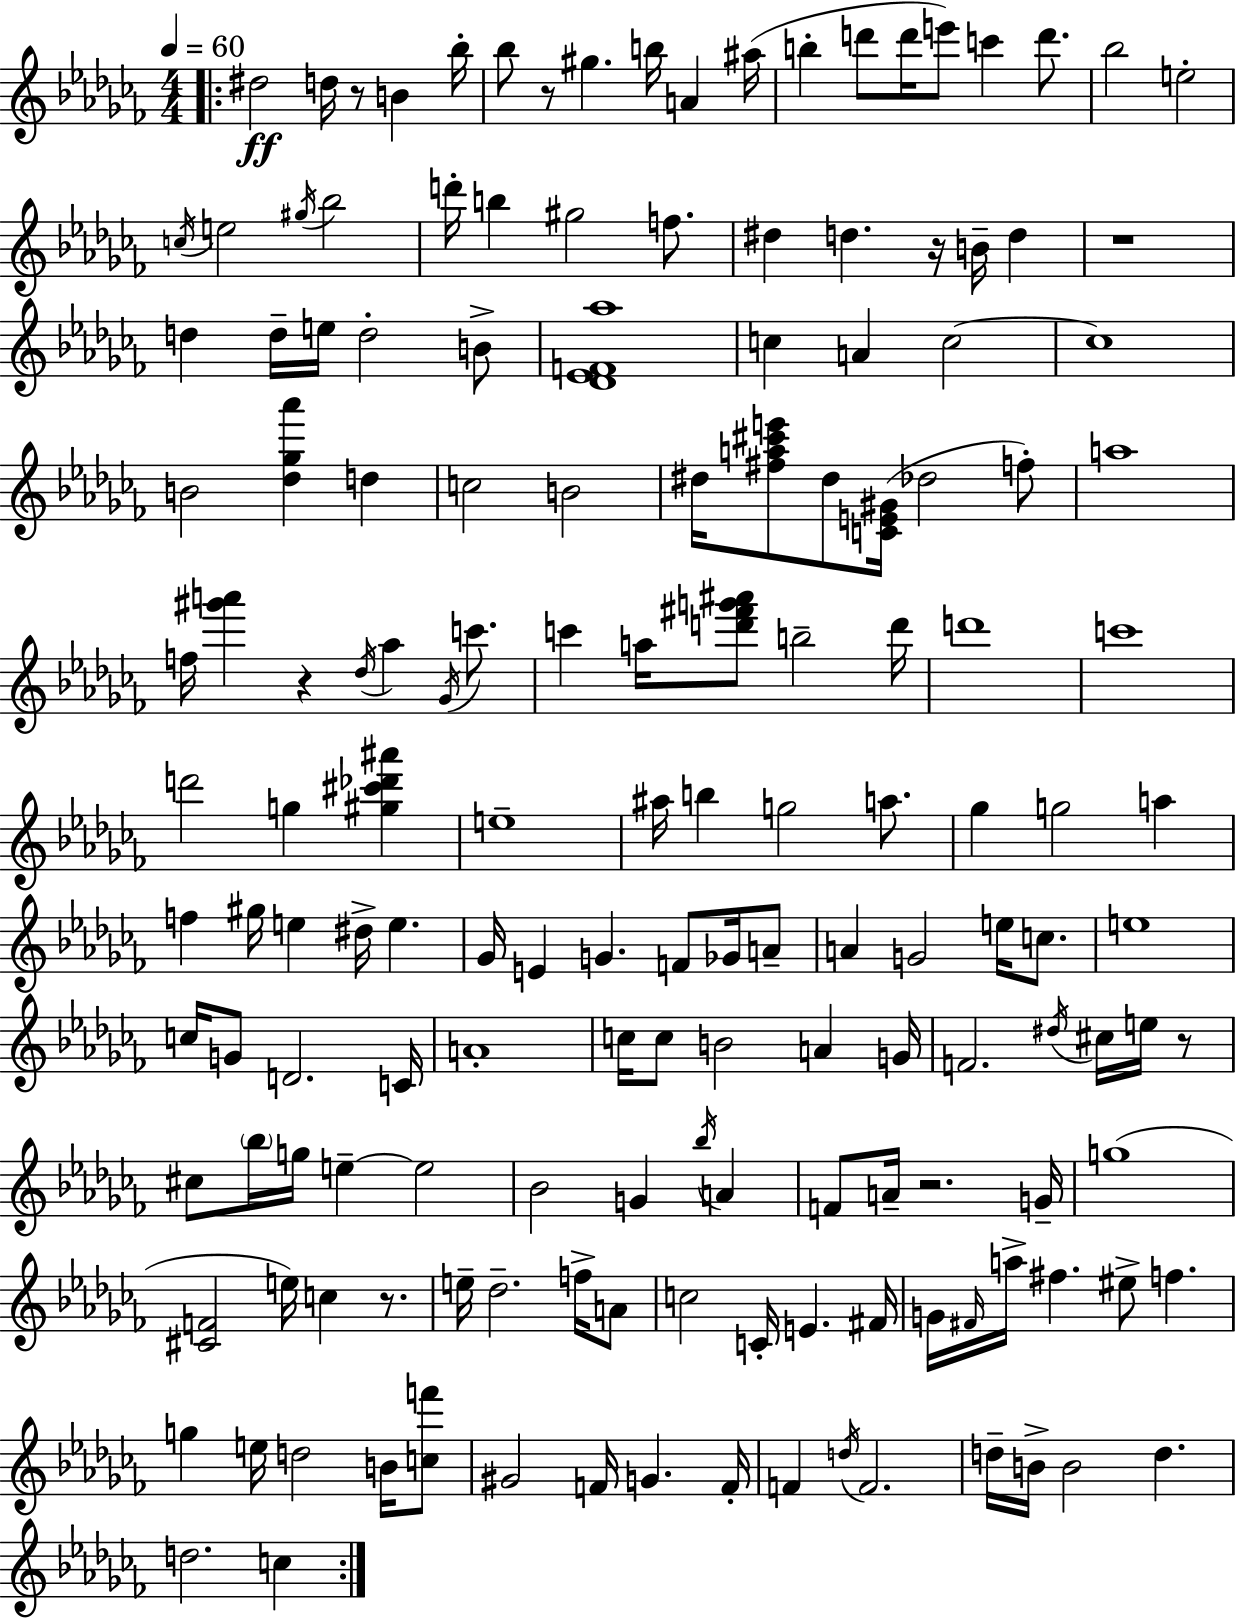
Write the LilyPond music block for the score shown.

{
  \clef treble
  \numericTimeSignature
  \time 4/4
  \key aes \minor
  \tempo 4 = 60
  \repeat volta 2 { \bar ".|:" dis''2\ff d''16 r8 b'4 bes''16-. | bes''8 r8 gis''4. b''16 a'4 ais''16( | b''4-. d'''8 d'''16 e'''8) c'''4 d'''8. | bes''2 e''2-. | \break \acciaccatura { c''16 } e''2 \acciaccatura { gis''16 } bes''2 | d'''16-. b''4 gis''2 f''8. | dis''4 d''4. r16 b'16-- d''4 | r1 | \break d''4 d''16-- e''16 d''2-. b'8-> | <des' ees' f' aes''>1 | c''4 a'4 c''2~ | c''1 | \break b'2 <des'' ges'' aes'''>4 d''4 | c''2 b'2 | dis''16 <fis'' a'' cis''' e'''>8 dis''8 <c' e' gis'>16( des''2 f''8-.) | a''1 | \break f''16 <gis''' a'''>4 r4 \acciaccatura { des''16 } aes''4 \acciaccatura { ges'16 } c'''8. | c'''4 a''16 <d''' fis''' g''' ais'''>8 b''2-- d'''16 | d'''1 | c'''1 | \break d'''2 g''4 <gis'' cis''' des''' ais'''>4 | e''1-- | ais''16 b''4 g''2 a''8. | ges''4 g''2 a''4 | \break f''4 gis''16 e''4 dis''16-> e''4. | ges'16 e'4 g'4. f'8 ges'16 a'8-- | a'4 g'2 e''16 c''8. | e''1 | \break c''16 g'8 d'2. c'16 | a'1-. | c''16 c''8 b'2 a'4 g'16 | f'2. \acciaccatura { dis''16 } cis''16 e''16 r8 | \break cis''8 \parenthesize bes''16 g''16 e''4--~ e''2 | bes'2 g'4 \acciaccatura { bes''16 } a'4 | f'8 a'16-- r2. g'16-- | g''1( | \break <cis' f'>2 e''16) c''4 r8. | e''16-- des''2.-- f''16-> a'8 | c''2 c'16-. e'4. fis'16 | g'16 \grace { fis'16 } a''16-> fis''4. eis''8-> f''4. | \break g''4 e''16 d''2 b'16 <c'' f'''>8 | gis'2 f'16 g'4. f'16-. | f'4 \acciaccatura { d''16 } f'2. | d''16-- b'16-> b'2 d''4. | \break d''2. c''4 | }
}